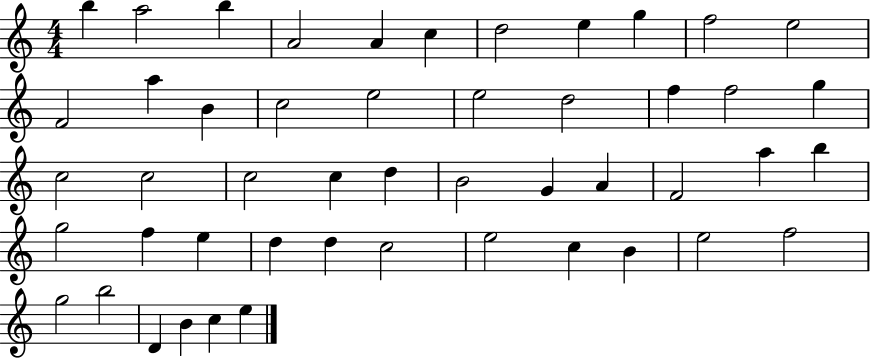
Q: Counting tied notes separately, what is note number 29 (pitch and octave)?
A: A4